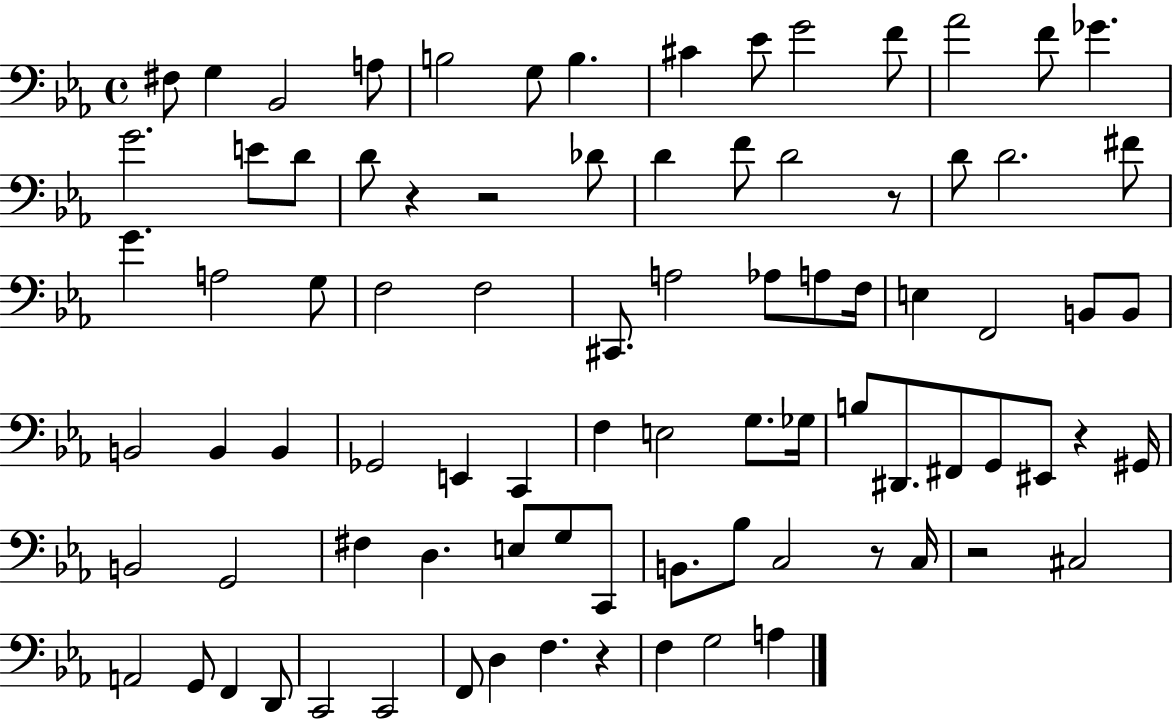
{
  \clef bass
  \time 4/4
  \defaultTimeSignature
  \key ees \major
  fis8 g4 bes,2 a8 | b2 g8 b4. | cis'4 ees'8 g'2 f'8 | aes'2 f'8 ges'4. | \break g'2. e'8 d'8 | d'8 r4 r2 des'8 | d'4 f'8 d'2 r8 | d'8 d'2. fis'8 | \break g'4. a2 g8 | f2 f2 | cis,8. a2 aes8 a8 f16 | e4 f,2 b,8 b,8 | \break b,2 b,4 b,4 | ges,2 e,4 c,4 | f4 e2 g8. ges16 | b8 dis,8. fis,8 g,8 eis,8 r4 gis,16 | \break b,2 g,2 | fis4 d4. e8 g8 c,8 | b,8. bes8 c2 r8 c16 | r2 cis2 | \break a,2 g,8 f,4 d,8 | c,2 c,2 | f,8 d4 f4. r4 | f4 g2 a4 | \break \bar "|."
}